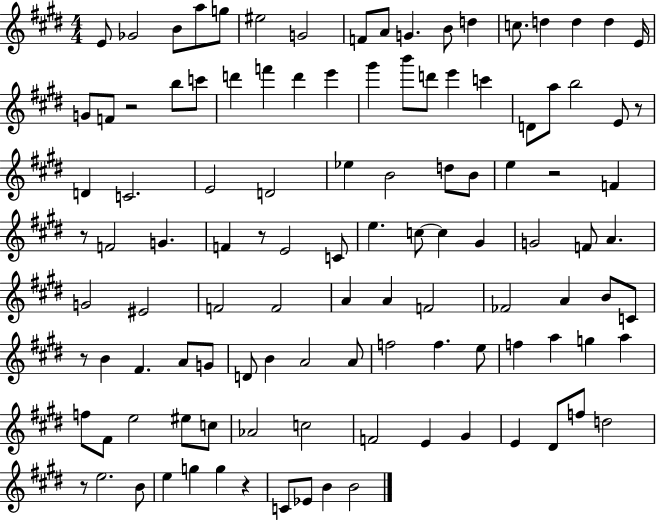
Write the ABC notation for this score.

X:1
T:
M:4/4
L:1/8
K:E
E _G4 B a =g | ^e4 =G4 | =F A =G3 B =d2 | =c3/2 =d2 =d2 =d2 E/2 |
=G =F z4 b =c' | =d'2 =f'2 =d'2 e'2 | g'2 b' =d' e'2 =c'2 | =D a b4 E z |
=D2 =C6 | E4 =D4 | _e2 B4 =d B | e2 z4 =F2 |
z =F4 =G3 | =F2 z E4 =C | e3 =c- =c2 G2 | =G4 =F A3 |
=G4 ^E4 | =F4 =F4 | A2 A2 =F4 | _F4 A2 B =C |
z B2 F3 A =G | =D B2 A4 A | =f4 =f3 e | =f2 a2 =g2 a2 |
=f ^F e4 ^e =c | _A4 =c4 | =F4 E2 G2 | E2 D =f =d4 |
z e6 B | e2 =g2 =g2 z2 | =C _E B2 B4 |]